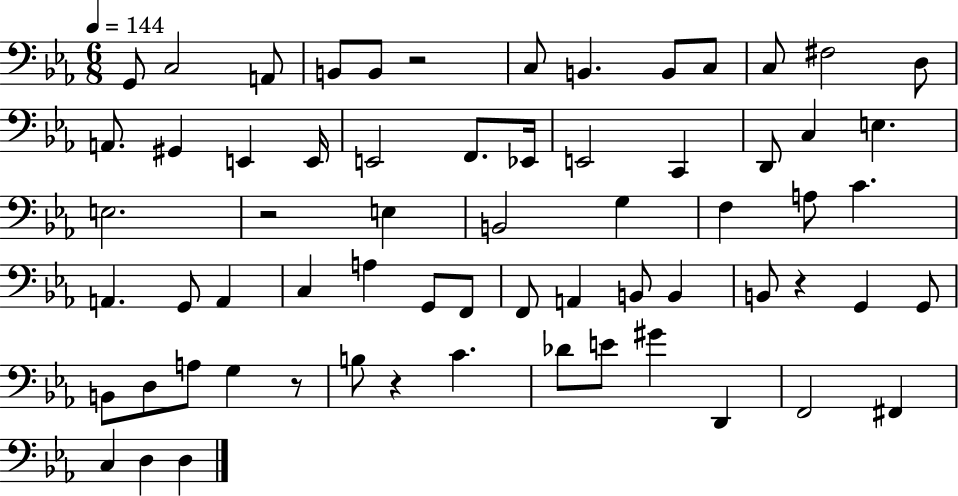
{
  \clef bass
  \numericTimeSignature
  \time 6/8
  \key ees \major
  \tempo 4 = 144
  g,8 c2 a,8 | b,8 b,8 r2 | c8 b,4. b,8 c8 | c8 fis2 d8 | \break a,8. gis,4 e,4 e,16 | e,2 f,8. ees,16 | e,2 c,4 | d,8 c4 e4. | \break e2. | r2 e4 | b,2 g4 | f4 a8 c'4. | \break a,4. g,8 a,4 | c4 a4 g,8 f,8 | f,8 a,4 b,8 b,4 | b,8 r4 g,4 g,8 | \break b,8 d8 a8 g4 r8 | b8 r4 c'4. | des'8 e'8 gis'4 d,4 | f,2 fis,4 | \break c4 d4 d4 | \bar "|."
}